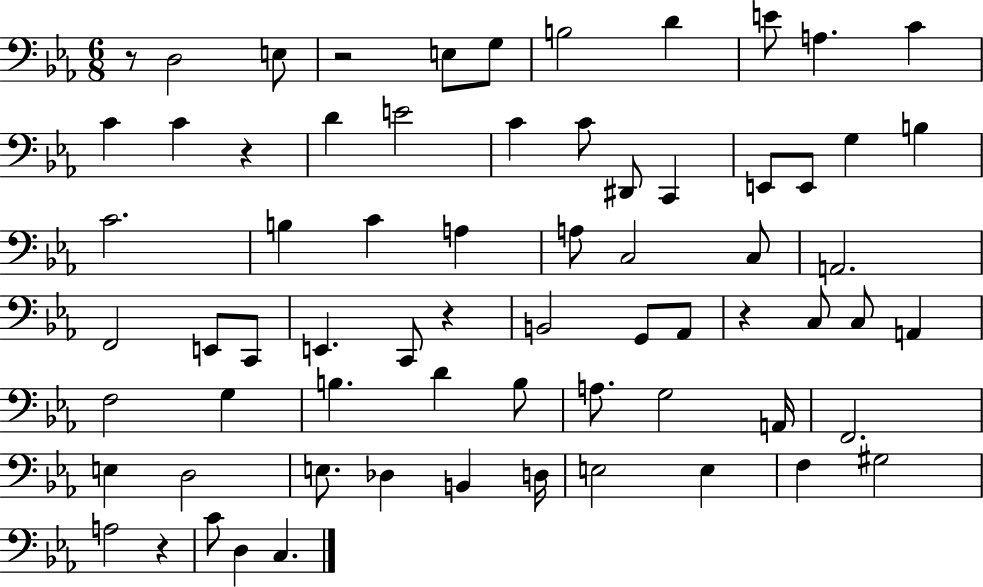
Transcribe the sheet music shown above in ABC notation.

X:1
T:
M:6/8
L:1/8
K:Eb clef=bass
z D,4 =E, | z4 =E, G, | =B,4 D2 | =E =A,3 C2 |
C2 C2 z2 | D2 =E4 | C2 C ^D,, C,,2 | =E,, =E,, G,2 =B,2 |
C6 | =B,2 C2 =A,2 | =A, C,4 C, | =A,,6 |
F,,4 =E,, C,, | =E,,3 C,, z2 | =B,,4 G,, A,, | z2 C, C, =A,,2 |
F,4 G,2 | =B,3 D2 =B, | =A,3/2 G,4 =A,,/2 | F,,6 |
=E,2 D,4 | =E,3/2 _D,2 =B,,2 =D,/2 | =E,4 =E,2 | F,2 ^G,4 |
=A,4 z2 | C D,2 C,3 |]